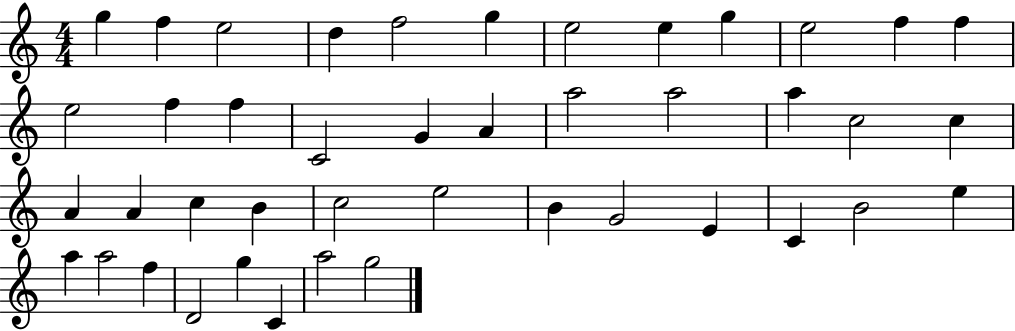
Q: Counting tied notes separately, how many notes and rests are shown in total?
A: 43